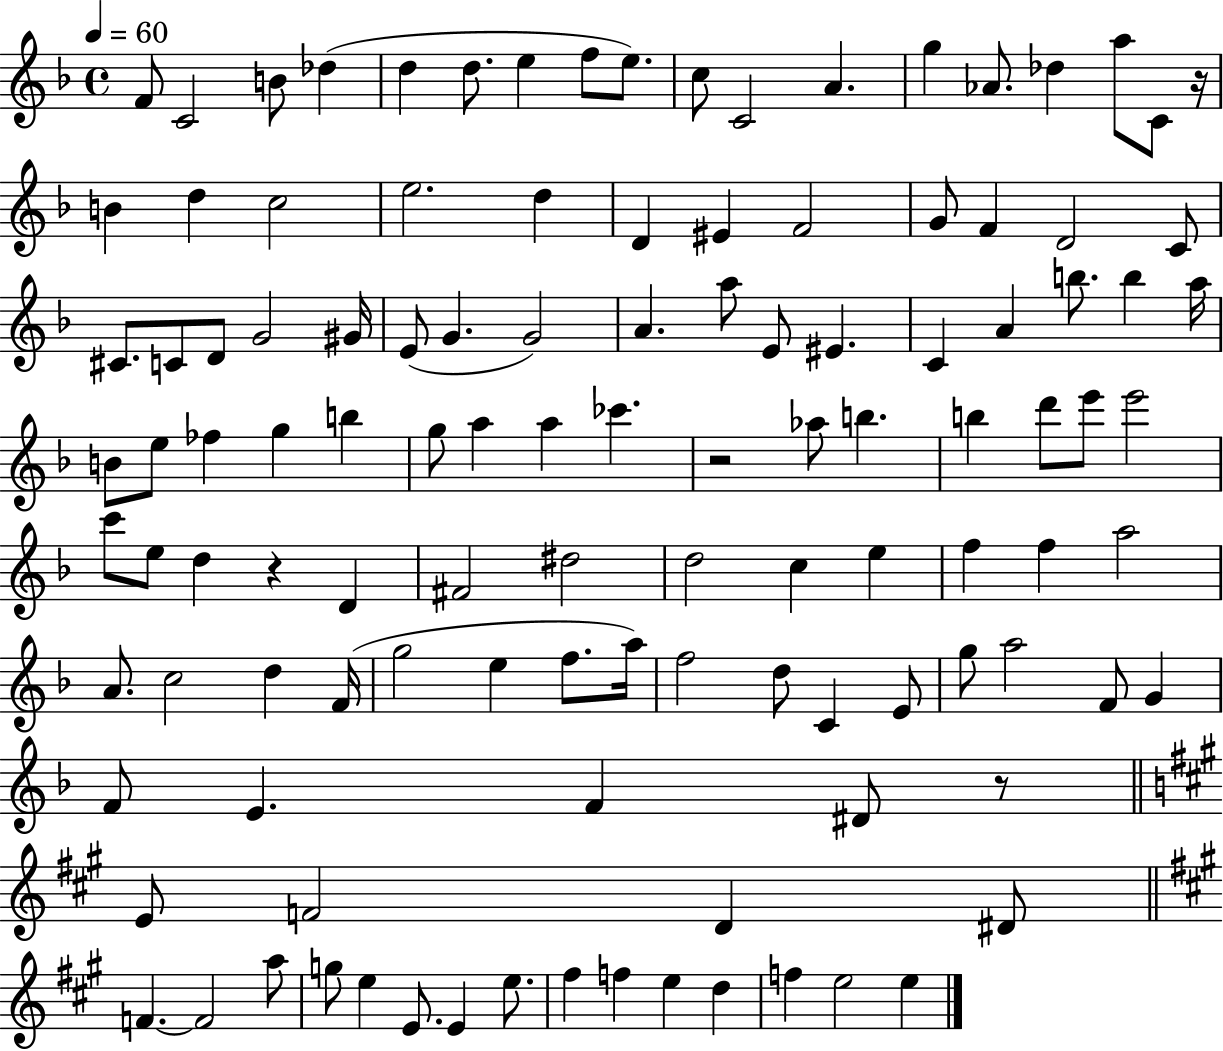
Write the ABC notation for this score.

X:1
T:
M:C
L:1/8
Q:1/4=60
K:F
F C4 =B (_d2 | d2 d3/2 e2 f e3/2) | c C4 A3 | g2 _A3/2 _d2 =a C z/2 |
=B2 d2 c4 | e6 d2 | D2 ^E2 F4 | G F2 D4 C |
^C3/2 =C D G4 ^G/2 | (E G3 G4) | A3 a E ^E3 | C2 A2 =b3/2 =b2 a/2 |
=B e _f2 g2 =b2 | g a2 a2 _c'3 | z4 _a =b3 | =b2 d' e' e'4 |
c' e d2 z2 D2 | ^F4 ^d4 | d4 c2 e2 | f2 f2 a4 |
A3/2 c4 d2 (F/2 | g4 e2 f3/2 a/2) | f4 d C2 E | g a4 F G2 |
F E3 F2 ^D z ||
K:A
E =F4 D2 ^D ||
K:A
=F3- =F4 a | =g e2 E3/2 E2 e3/2 | f2 =f2 e2 d2 | =f2 e4 e2 |]